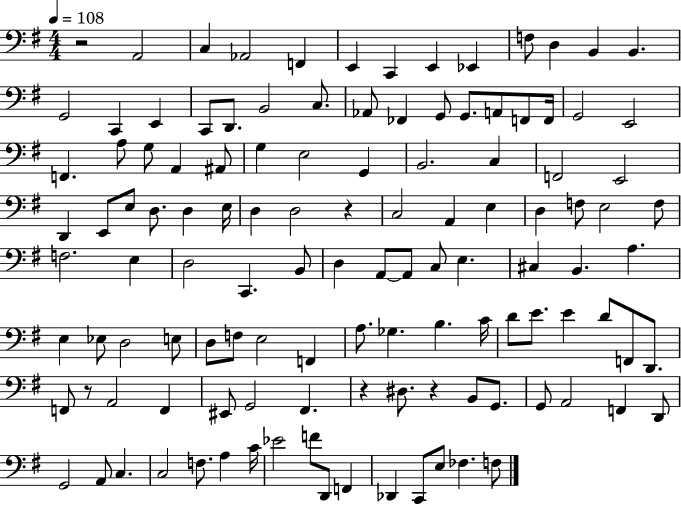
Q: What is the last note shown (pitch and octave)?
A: F3